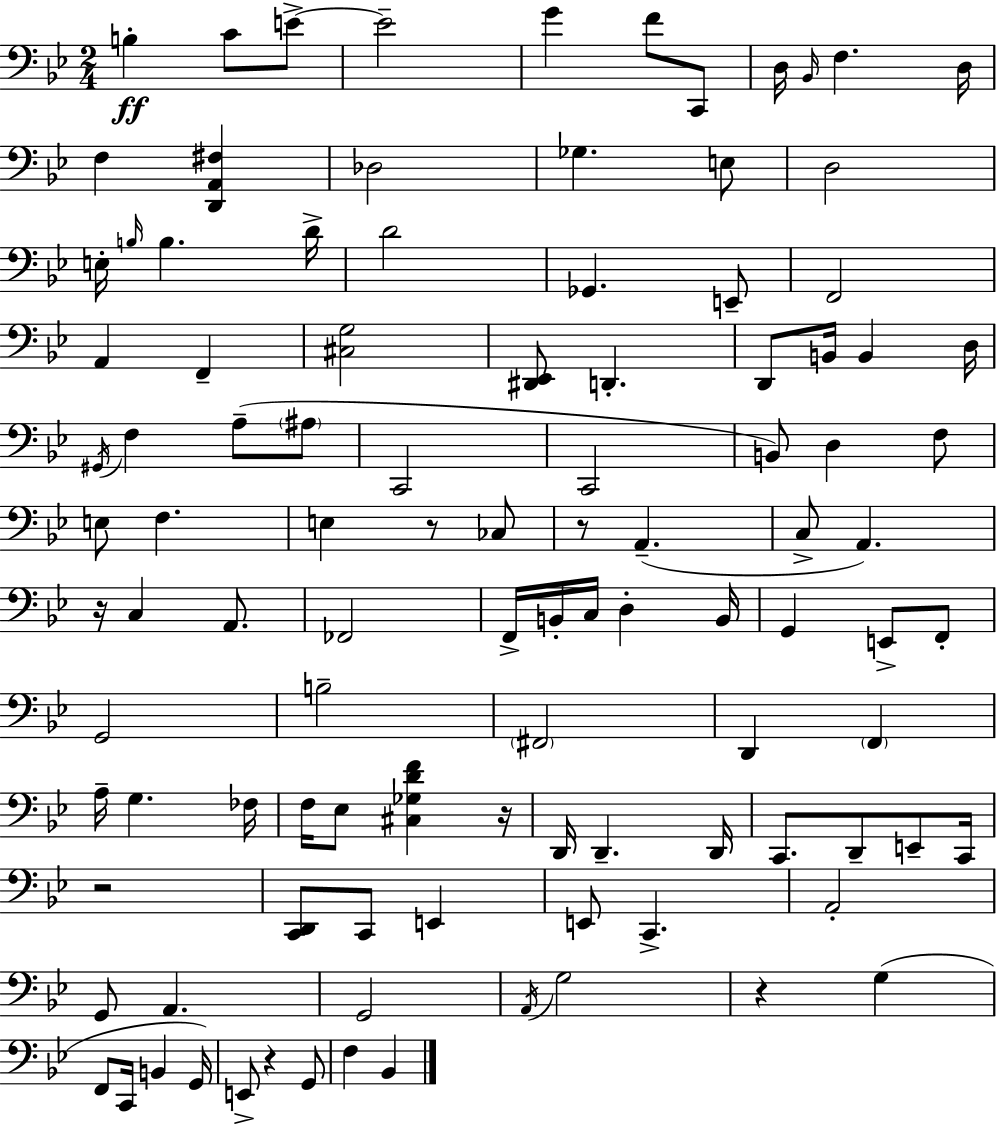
{
  \clef bass
  \numericTimeSignature
  \time 2/4
  \key g \minor
  b4-.\ff c'8 e'8->~ | e'2-- | g'4 f'8 c,8 | d16 \grace { bes,16 } f4. d16 | \break f4 <d, a, fis>4 | des2 | ges4. e8 | d2 | \break e16-. \grace { b16 } b4. d'16-> | d'2 | ges,4. e,8-- | f,2 | \break a,4 f,4-- | <cis g>2 | <dis, ees,>8 d,4.-. | d,8 b,16 b,4 d16 | \break \acciaccatura { gis,16 } f4 a8--( \parenthesize ais8 | c,2 | c,2 | b,8) d4 f8 | \break e8 f4. | e4 r8 ces8 | r8 a,4.--( | c8-> a,4.) | \break r16 c4 a,8. | fes,2 | f,16-> b,16-. c16 d4-. b,16 | g,4 e,8-> f,8-. | \break g,2 | b2-- | \parenthesize fis,2 | d,4 \parenthesize f,4 | \break a16-- g4. fes16 | f16 ees8 <cis ges d' f'>4 r16 | d,16 d,4.-- d,16 | c,8. d,8-- e,8-- c,16 | \break r2 | <c, d,>8 c,8 e,4 | e,8 c,4.-> | a,2-. | \break g,8 a,4. | g,2 | \acciaccatura { a,16 } g2 | r4 g4( | \break f,8 c,16 b,4 g,16) | e,8-> r4 g,8 | f4 bes,4 | \bar "|."
}